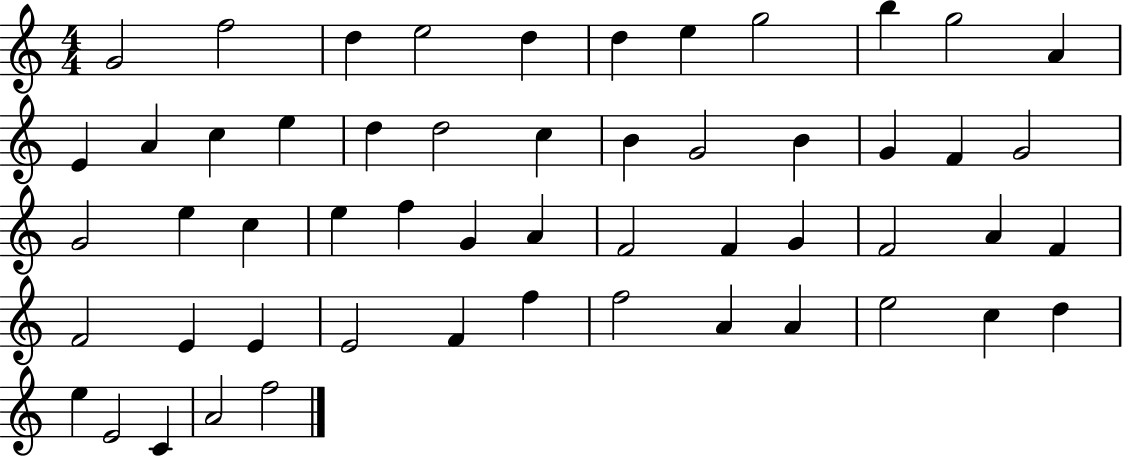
G4/h F5/h D5/q E5/h D5/q D5/q E5/q G5/h B5/q G5/h A4/q E4/q A4/q C5/q E5/q D5/q D5/h C5/q B4/q G4/h B4/q G4/q F4/q G4/h G4/h E5/q C5/q E5/q F5/q G4/q A4/q F4/h F4/q G4/q F4/h A4/q F4/q F4/h E4/q E4/q E4/h F4/q F5/q F5/h A4/q A4/q E5/h C5/q D5/q E5/q E4/h C4/q A4/h F5/h